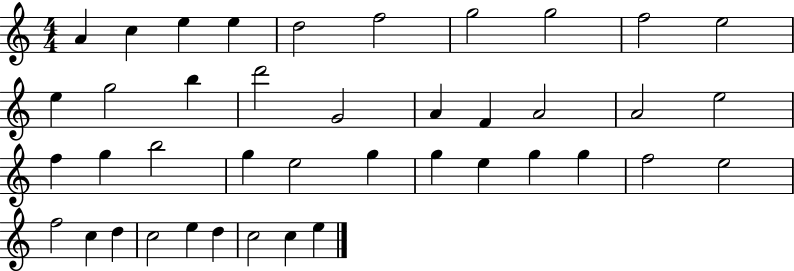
{
  \clef treble
  \numericTimeSignature
  \time 4/4
  \key c \major
  a'4 c''4 e''4 e''4 | d''2 f''2 | g''2 g''2 | f''2 e''2 | \break e''4 g''2 b''4 | d'''2 g'2 | a'4 f'4 a'2 | a'2 e''2 | \break f''4 g''4 b''2 | g''4 e''2 g''4 | g''4 e''4 g''4 g''4 | f''2 e''2 | \break f''2 c''4 d''4 | c''2 e''4 d''4 | c''2 c''4 e''4 | \bar "|."
}